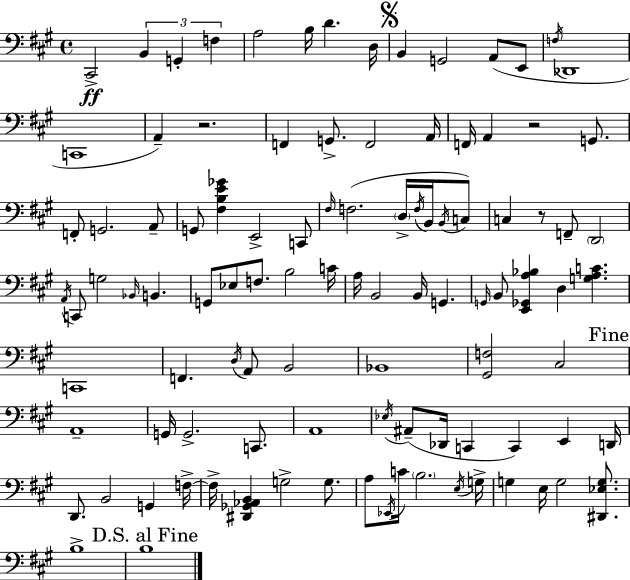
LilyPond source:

{
  \clef bass
  \time 4/4
  \defaultTimeSignature
  \key a \major
  cis,2->\ff \tuplet 3/2 { b,4 g,4-. f4 } | a2 b16 d'4. d16 | \mark \markup { \musicglyph "scripts.segno" } b,4 g,2 a,8( e,8 | \acciaccatura { f16 } des,1 | \break c,1 | a,4--) r2. | f,4 g,8.-> f,2 a,16 | f,16 a,4 r2 g,8. | \break f,8-. g,2. a,8-- | g,8 <fis b e' ges'>4 e,2-> c,8 | \grace { fis16 } f2.( \parenthesize d16-> \acciaccatura { f16 } b,16 \acciaccatura { b,16 }) c8 | c4 r8 f,8-- \parenthesize d,2 | \break \acciaccatura { a,16 } c,8 g2 \grace { bes,16 } b,4. | g,8 ees8 f8. b2 c'16 | a16 b,2 b,16 g,4. | \grace { g,16 } b,8 <e, ges, a bes>4 d4 <g a c'>4. | \break c,1 | f,4. \acciaccatura { d16 } a,8 b,2 | bes,1 | <gis, f>2 cis2 | \break \once \override Score.RehearsalMark.break-visibility = #begin-of-line-invisible \once \override Score.RehearsalMark.self-alignment-X = #RIGHT \mark "Fine" a,1-- | g,16 g,2.-> c,8. | a,1 | \acciaccatura { ees16 } ais,8--( des,16 c,4 c,4) e,4 d,16 | \break d,8. b,2 g,4 f16->~ | f16-> <dis, ges, aes, b,>4 g2-> g8. | a8 \acciaccatura { ees,16 } c'16 \parenthesize b2. \acciaccatura { e16 } g16-> | g4 e16 g2 <dis, ees g>8. | \break b1-> | b1 | \once \override Score.RehearsalMark.break-visibility = #begin-of-line-invisible \once \override Score.RehearsalMark.self-alignment-X = #RIGHT \mark "D.S. al Fine" \bar "|."
}